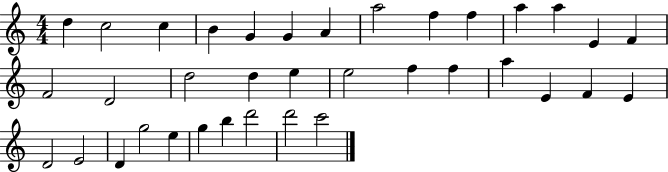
D5/q C5/h C5/q B4/q G4/q G4/q A4/q A5/h F5/q F5/q A5/q A5/q E4/q F4/q F4/h D4/h D5/h D5/q E5/q E5/h F5/q F5/q A5/q E4/q F4/q E4/q D4/h E4/h D4/q G5/h E5/q G5/q B5/q D6/h D6/h C6/h